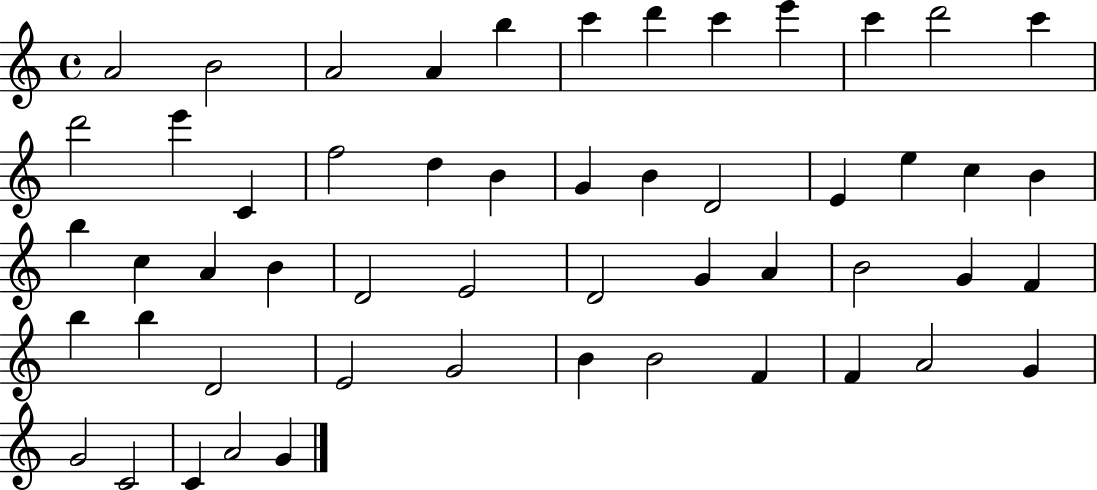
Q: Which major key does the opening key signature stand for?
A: C major